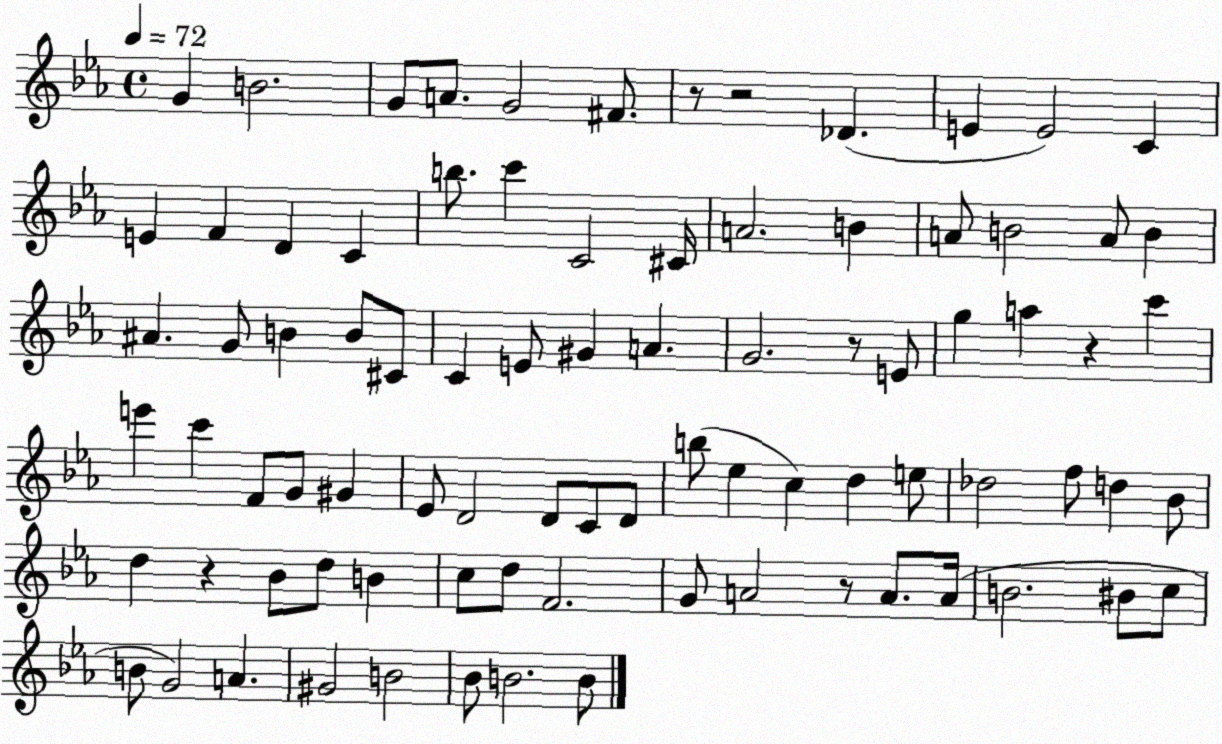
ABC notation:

X:1
T:
M:C
L:1/8
Q:1/4=72
K:Eb
G2 =B6 | G =A3/2 G4 ^F3/2 | z z4 (_D3 | =E2 =E4) C2 |
=E2 F2 D2 C2 | =b3/2 c'2 C4 ^C/2 | =A6 =B2 | =A =B4 =A =B2 |
^A3 G =B2 =B ^C | C2 =E ^G2 =A3 | G6 z =E | g2 =a2 z2 c'2 |
=e'2 c'2 F G ^G2 | E D4 D C D | (=b e2 c2) d2 =e | _d4 f =d2 B |
d2 z2 B d =B2 | c d F6 | G =A4 z =A3/2 (=A/2 | =B6 ^B c |
=B G4) =A3 | ^G4 =B4 | B =B6 =B |]